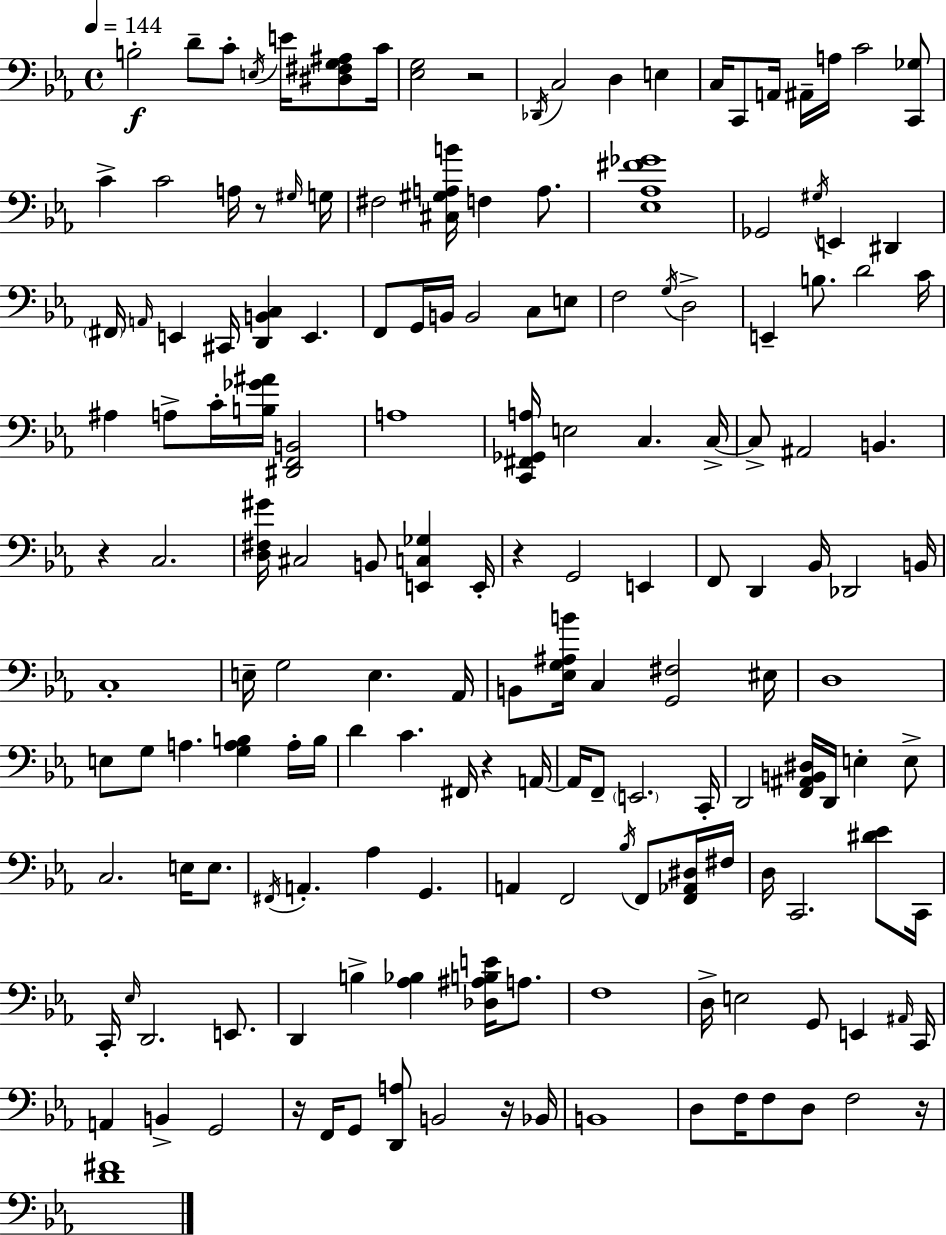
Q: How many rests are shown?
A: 8